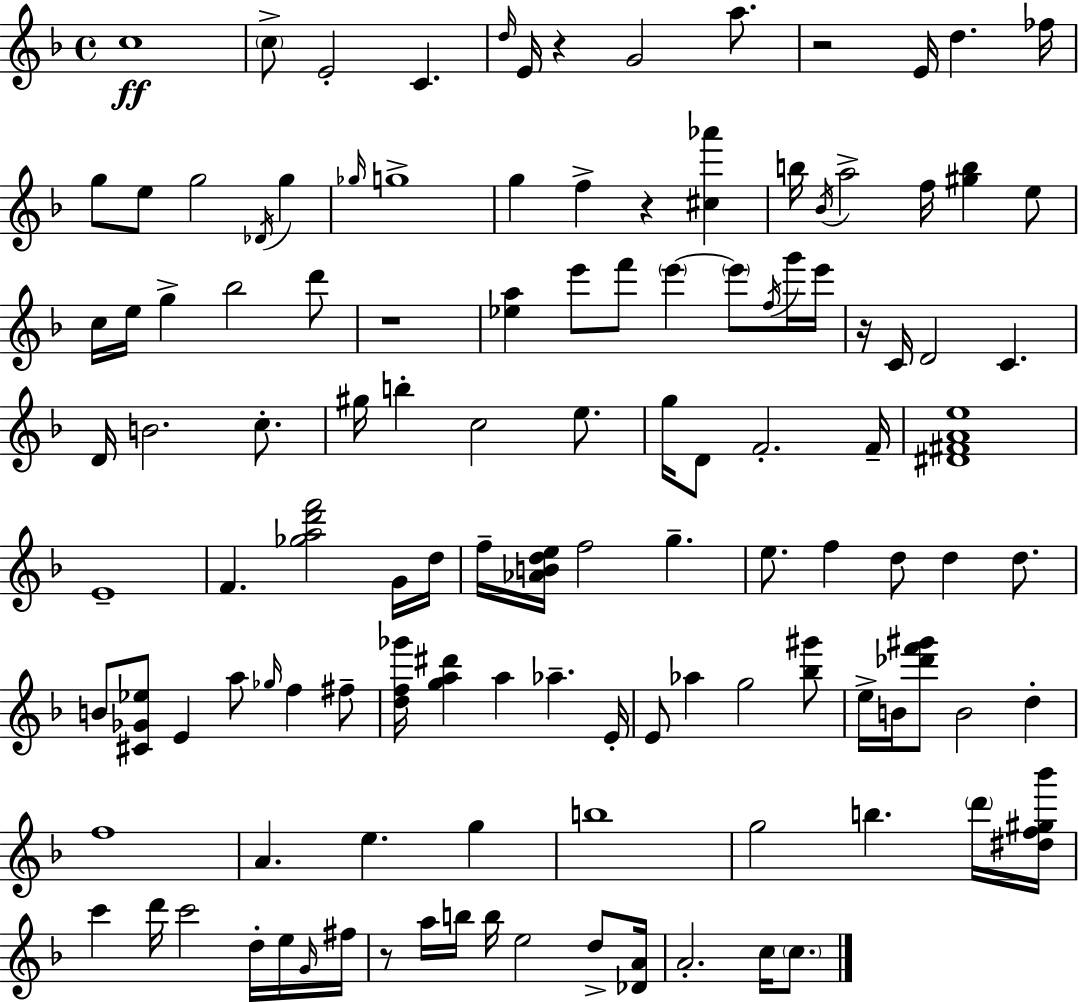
X:1
T:
M:C
L:1/8
K:Dm
!ff!c8 | !accent!c .E4 C3 | {d/2} E/2 z2 G4 a3/2 | z4 E/2 d3 _f/2 |
g e g4 {/_D/2} g2 | {_g/2} !accent!=g8 | g2 !accent!f2 z2 [^c_a']2 | =b/2 {/_B/2} !accent!a4 f/2 [^g=b]2 e |
c/2 e/2 !accent!g2 b4 d' | z8 | [_ea]2 =e' f' =e'2- =e' {/f/2} g'/2 =e'/2 | z/2 C/2 D4 C3 |
D/2 =B6 .c3/2 | ^g/2 .=b2 c4 e3/2 | g/2 D .F6 !tenuto!F/2 | [^D^FAe]8 |
!tenuto!E8 | F3 [_gad'f']4 =G/2 d/2 | !tenuto!f/2 [_A=Bde]/2 f4 !tenuto!g3 | e3/2 f2 d d2 d3/2 |
=B [^C_G_e] =E2 a {_g/2} f2 !tenuto!^f | [df_g']/2 [=ga^d']2 a2 !tenuto!_a3 .E/2 | E _a2 g4 [b^g'] | !accent!e/2 =B/2 [_d'f'^g'] =B4 .=d2 |
f8 | A3 e3 g2 | =b8 | g4 =b3 d'/2 [^df^g_b']/2 |
c'2 d'/2 c'4 .d/2 e/2 {G/2} ^f/2 | z a/2 =b/2 =b/2 e4 !accent!d [_DA]/2 | .A6 c/2 c3/2 |]